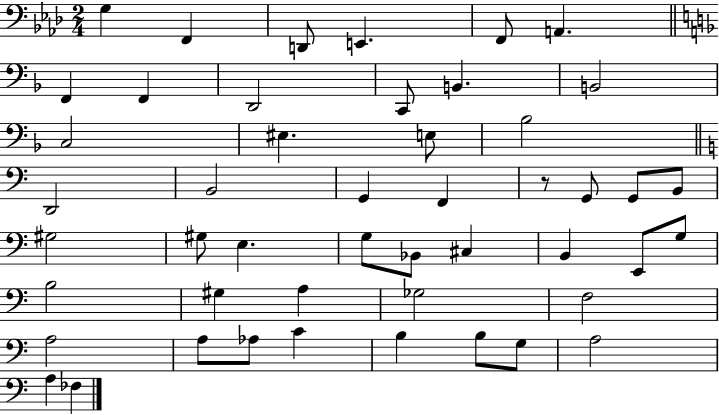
{
  \clef bass
  \numericTimeSignature
  \time 2/4
  \key aes \major
  g4 f,4 | d,8 e,4. | f,8 a,4. | \bar "||" \break \key d \minor f,4 f,4 | d,2 | c,8 b,4. | b,2 | \break c2 | eis4. e8 | bes2 | \bar "||" \break \key c \major d,2 | b,2 | g,4 f,4 | r8 g,8 g,8 b,8 | \break gis2 | gis8 e4. | g8 bes,8 cis4 | b,4 e,8 g8 | \break b2 | gis4 a4 | ges2 | f2 | \break a2 | a8 aes8 c'4 | b4 b8 g8 | a2 | \break a4 fes4 | \bar "|."
}